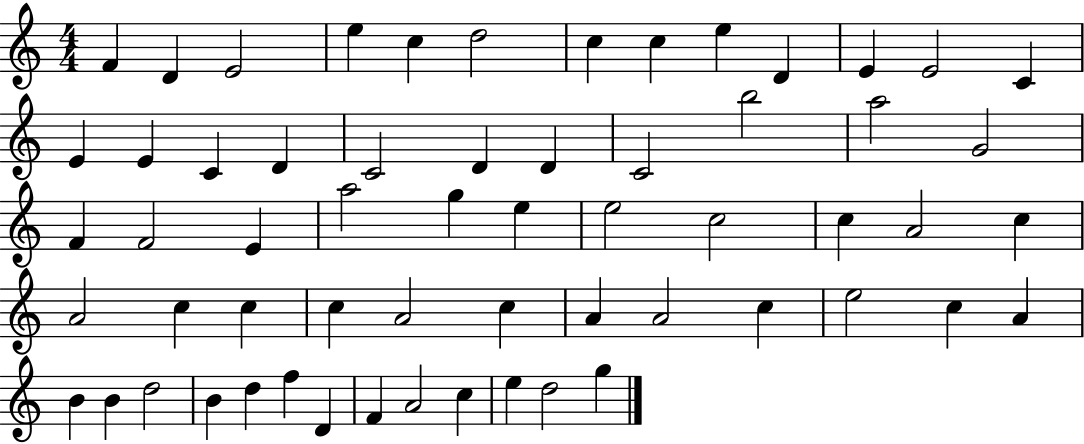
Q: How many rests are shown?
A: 0